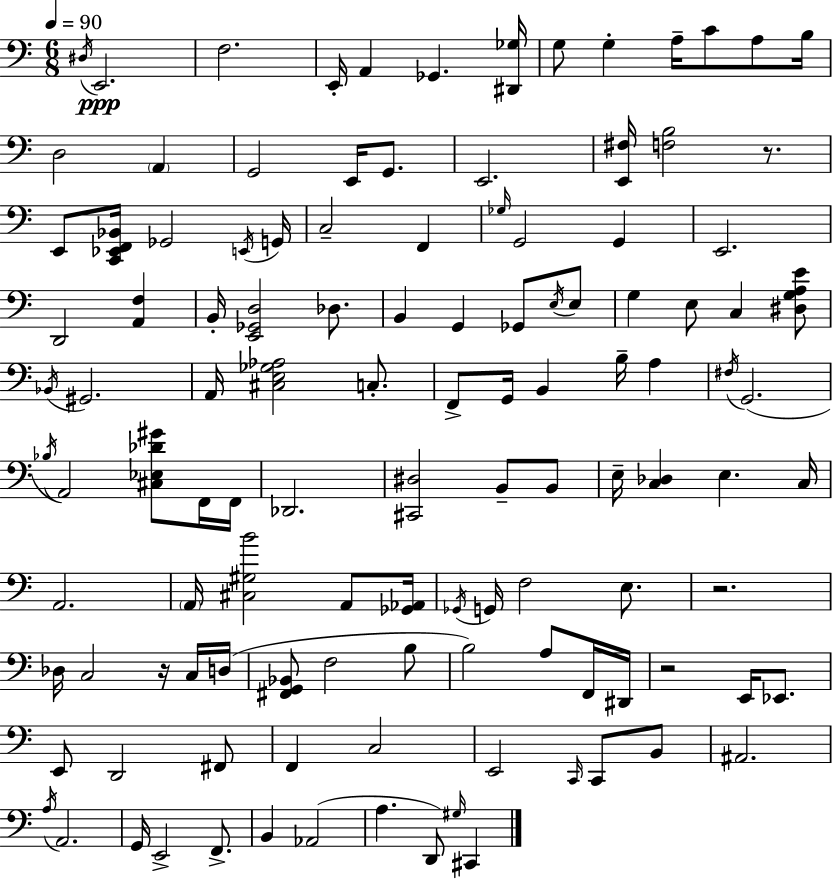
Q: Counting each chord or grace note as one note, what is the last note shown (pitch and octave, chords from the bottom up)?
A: C#2